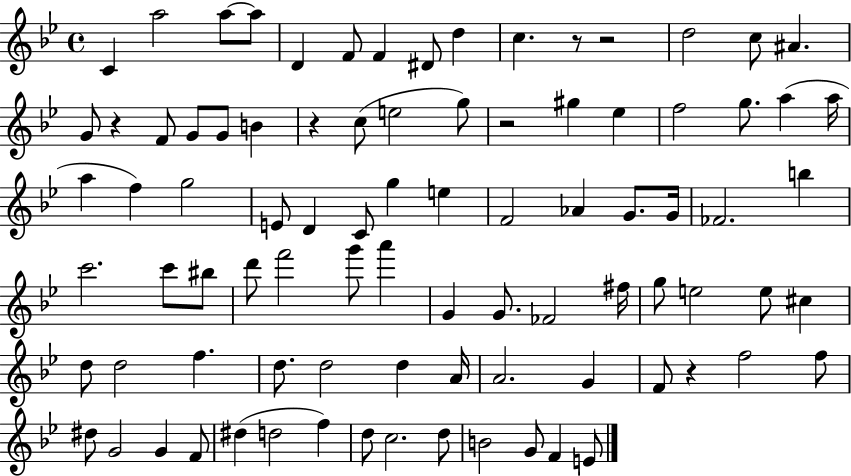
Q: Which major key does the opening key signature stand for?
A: Bb major